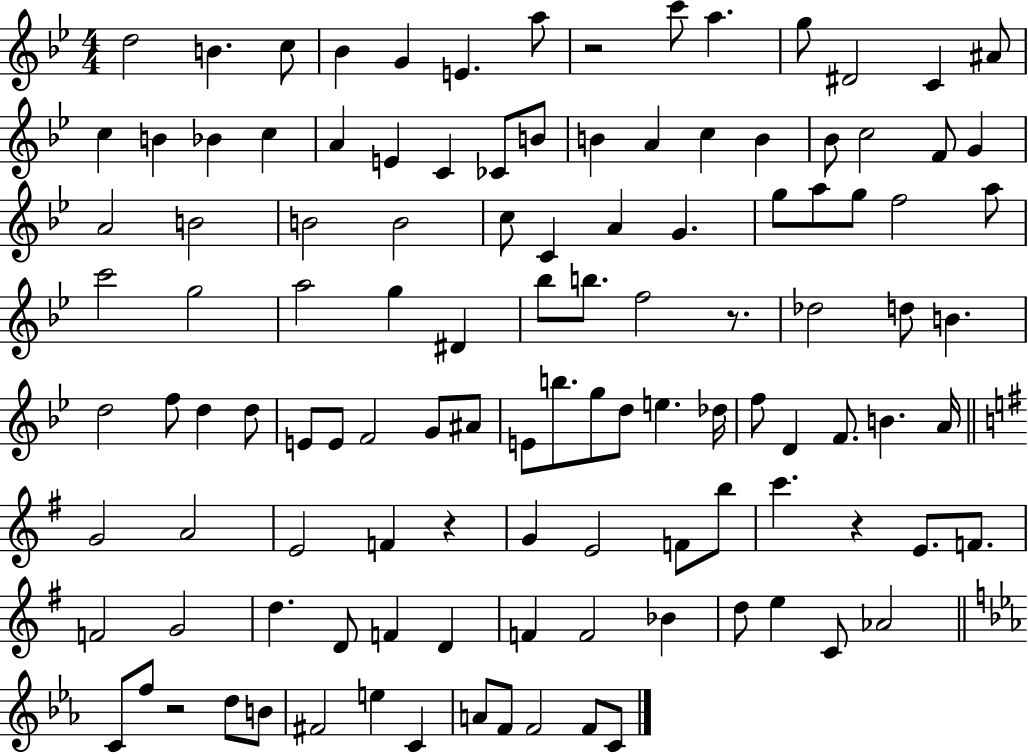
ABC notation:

X:1
T:
M:4/4
L:1/8
K:Bb
d4 =B3 c | B2 G2 =E3 a | z4 c' a3 | g ^D4 C2 ^A |
c2 =B2 _B2 c2 | A2 =E2 C2 _C =B | =B2 A2 c2 =B2 | B c4 F G2 |
A4 =B4 | =B4 =B4 | c C2 A2 G3 | g a g f4 a |
c'4 g4 | a4 g2 ^D2 | b =b3/2 f4 z3/2 | _d4 =d =B3 |
d4 f d2 d | =E =E F4 G ^A | =E =b3/2 g d =e3 _d/2 | f D2 F3/2 =B3 A/2 ||
K:Em
G4 A4 | E4 =F2 z2 | G2 E4 =F b | c'3 z2 E3/2 =F3/2 |
=F4 G4 | d3 D =F2 D2 | =F2 =F4 _B2 | d e2 C _A4 ||
K:Cm
C f z4 d =B | ^F4 =e2 C2 | =A F F4 F C |]